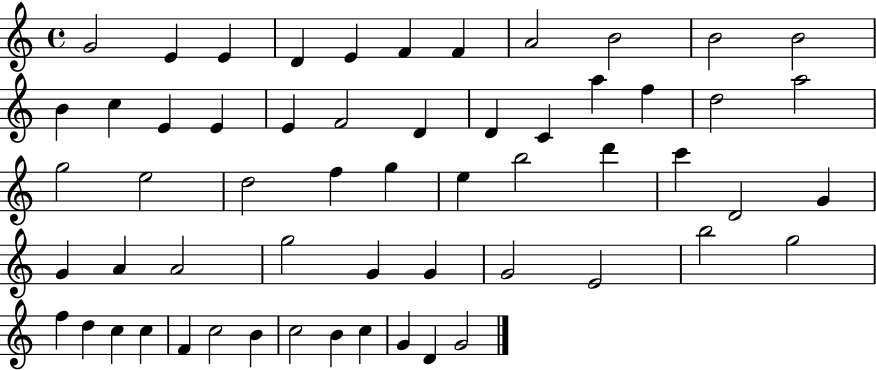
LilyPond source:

{
  \clef treble
  \time 4/4
  \defaultTimeSignature
  \key c \major
  g'2 e'4 e'4 | d'4 e'4 f'4 f'4 | a'2 b'2 | b'2 b'2 | \break b'4 c''4 e'4 e'4 | e'4 f'2 d'4 | d'4 c'4 a''4 f''4 | d''2 a''2 | \break g''2 e''2 | d''2 f''4 g''4 | e''4 b''2 d'''4 | c'''4 d'2 g'4 | \break g'4 a'4 a'2 | g''2 g'4 g'4 | g'2 e'2 | b''2 g''2 | \break f''4 d''4 c''4 c''4 | f'4 c''2 b'4 | c''2 b'4 c''4 | g'4 d'4 g'2 | \break \bar "|."
}